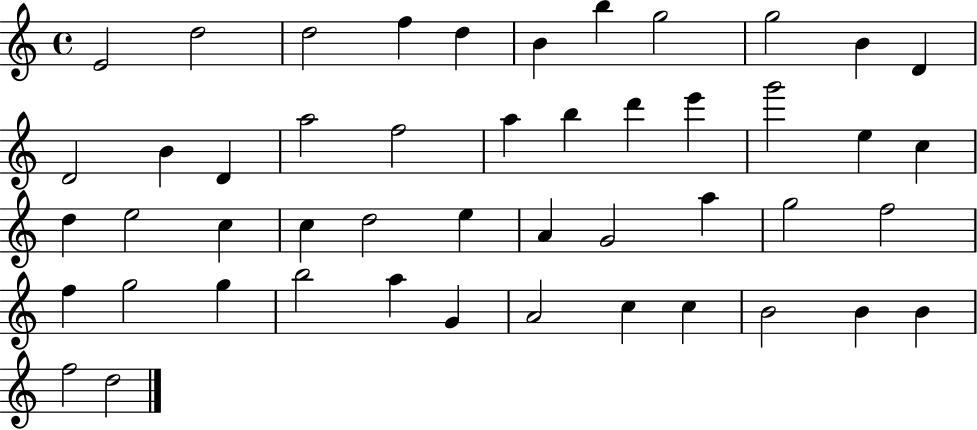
{
  \clef treble
  \time 4/4
  \defaultTimeSignature
  \key c \major
  e'2 d''2 | d''2 f''4 d''4 | b'4 b''4 g''2 | g''2 b'4 d'4 | \break d'2 b'4 d'4 | a''2 f''2 | a''4 b''4 d'''4 e'''4 | g'''2 e''4 c''4 | \break d''4 e''2 c''4 | c''4 d''2 e''4 | a'4 g'2 a''4 | g''2 f''2 | \break f''4 g''2 g''4 | b''2 a''4 g'4 | a'2 c''4 c''4 | b'2 b'4 b'4 | \break f''2 d''2 | \bar "|."
}